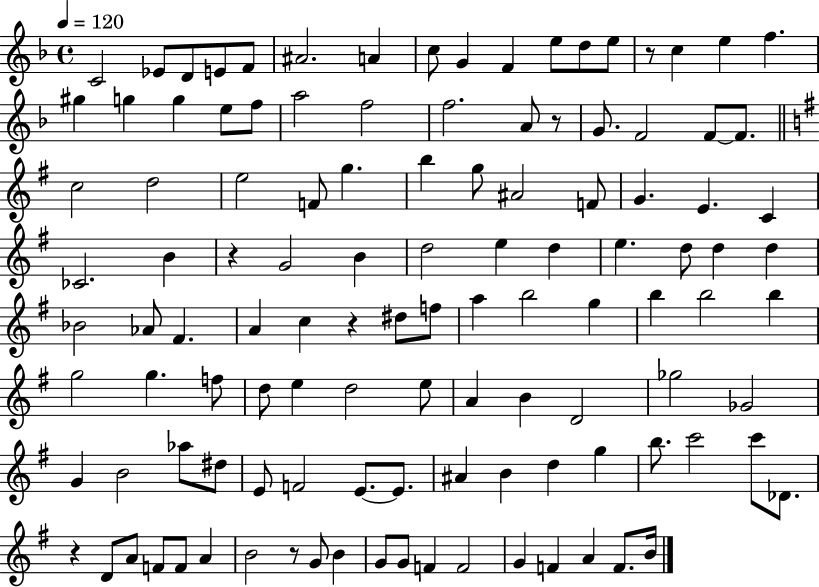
C4/h Eb4/e D4/e E4/e F4/e A#4/h. A4/q C5/e G4/q F4/q E5/e D5/e E5/e R/e C5/q E5/q F5/q. G#5/q G5/q G5/q E5/e F5/e A5/h F5/h F5/h. A4/e R/e G4/e. F4/h F4/e F4/e. C5/h D5/h E5/h F4/e G5/q. B5/q G5/e A#4/h F4/e G4/q. E4/q. C4/q Cb4/h. B4/q R/q G4/h B4/q D5/h E5/q D5/q E5/q. D5/e D5/q D5/q Bb4/h Ab4/e F#4/q. A4/q C5/q R/q D#5/e F5/e A5/q B5/h G5/q B5/q B5/h B5/q G5/h G5/q. F5/e D5/e E5/q D5/h E5/e A4/q B4/q D4/h Gb5/h Gb4/h G4/q B4/h Ab5/e D#5/e E4/e F4/h E4/e. E4/e. A#4/q B4/q D5/q G5/q B5/e. C6/h C6/e Db4/e. R/q D4/e A4/e F4/e F4/e A4/q B4/h R/e G4/e B4/q G4/e G4/e F4/q F4/h G4/q F4/q A4/q F4/e. B4/s